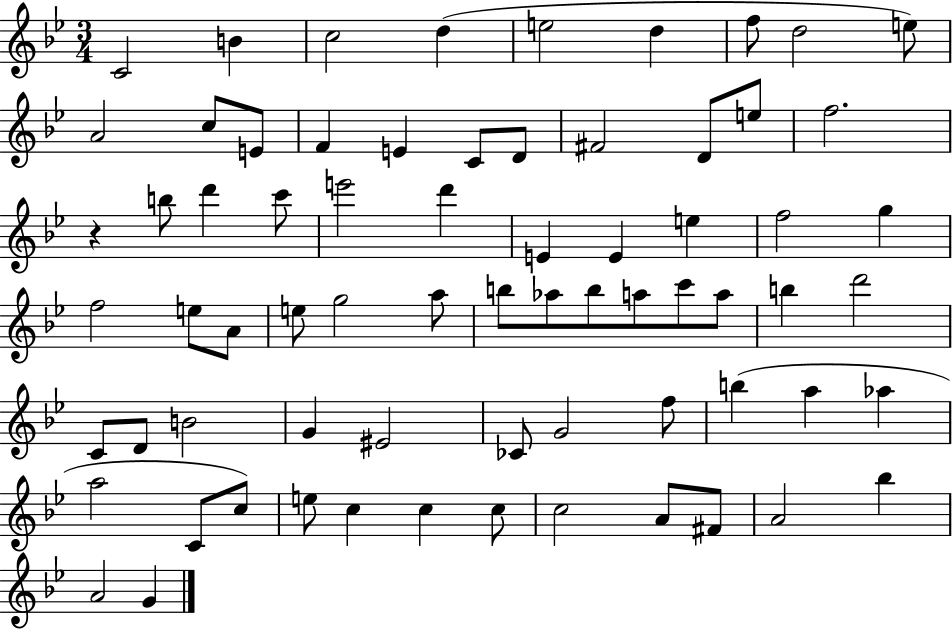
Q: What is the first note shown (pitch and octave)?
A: C4